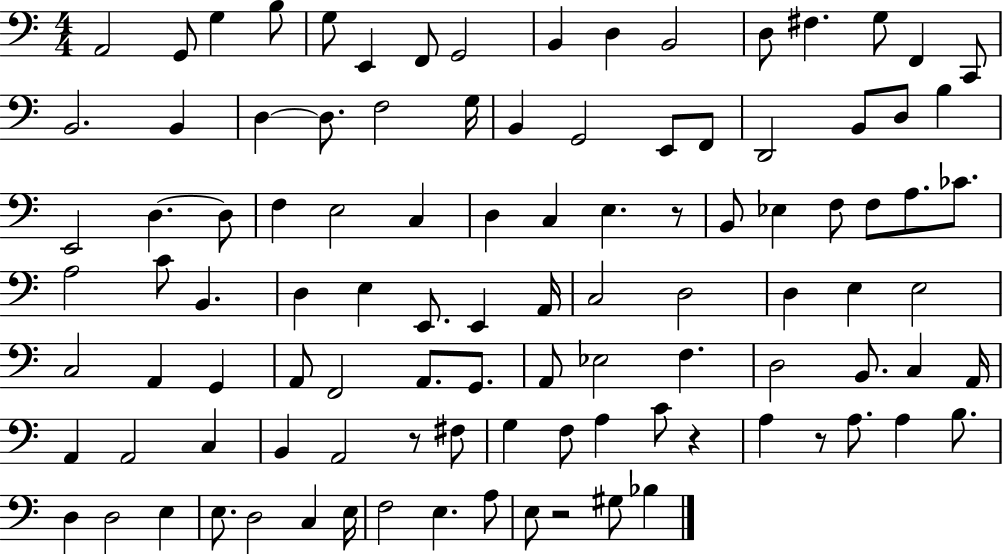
A2/h G2/e G3/q B3/e G3/e E2/q F2/e G2/h B2/q D3/q B2/h D3/e F#3/q. G3/e F2/q C2/e B2/h. B2/q D3/q D3/e. F3/h G3/s B2/q G2/h E2/e F2/e D2/h B2/e D3/e B3/q E2/h D3/q. D3/e F3/q E3/h C3/q D3/q C3/q E3/q. R/e B2/e Eb3/q F3/e F3/e A3/e. Cb4/e. A3/h C4/e B2/q. D3/q E3/q E2/e. E2/q A2/s C3/h D3/h D3/q E3/q E3/h C3/h A2/q G2/q A2/e F2/h A2/e. G2/e. A2/e Eb3/h F3/q. D3/h B2/e. C3/q A2/s A2/q A2/h C3/q B2/q A2/h R/e F#3/e G3/q F3/e A3/q C4/e R/q A3/q R/e A3/e. A3/q B3/e. D3/q D3/h E3/q E3/e. D3/h C3/q E3/s F3/h E3/q. A3/e E3/e R/h G#3/e Bb3/q